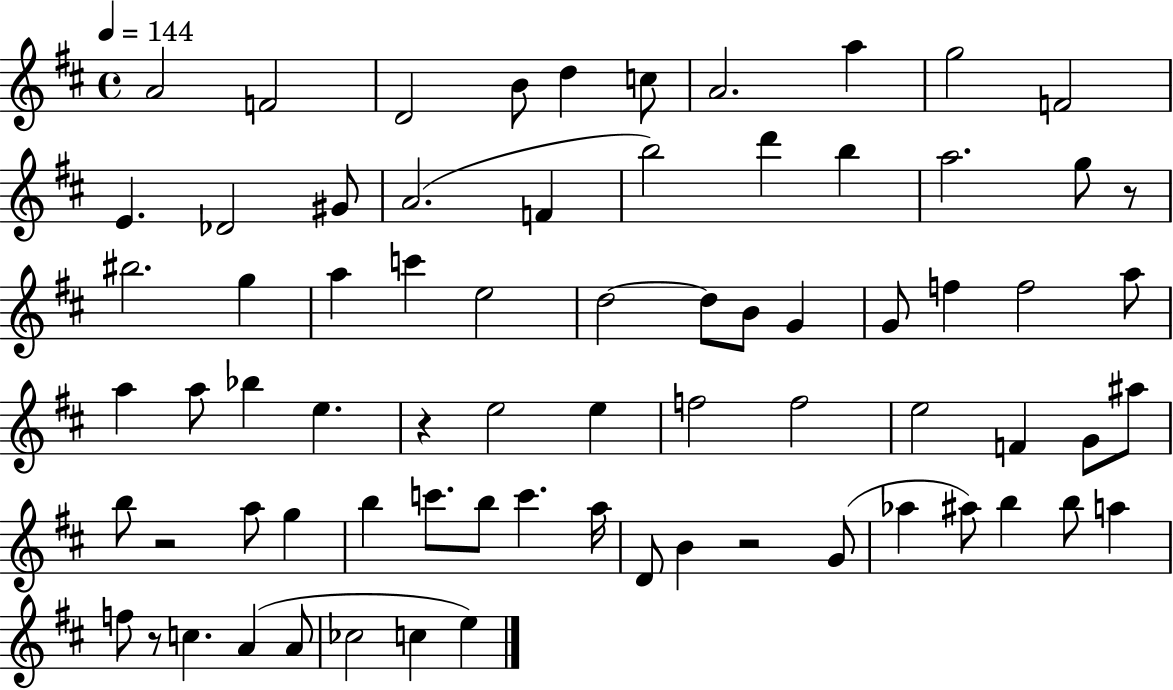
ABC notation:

X:1
T:
M:C
L:1/8
Q:1/4=144
K:D
A4 =F4 | D4 B d2 =c | A6 a2 | g4 =F4 |
E3 _D4 ^G | (A6 =F2 | b4) d'2 b2 | a6 g z |
^b6 g2 | a2 =c'2 e4 | d4- d B G2 | G =f2 =f4 a |
a2 a _b2 e3 | z2 e4 e2 | =f4 =f4 | e4 =F2 G ^a |
b z4 a g2 | b2 =c'3/2 b =c'3 a/2 | D B2 z4 (G | _a2 ^a) b2 b =a2 |
=f z =c3 (A2 A | _c4 =c2 e2) |]